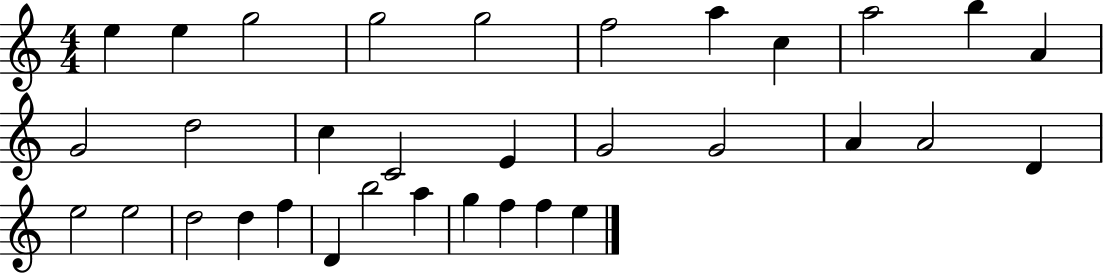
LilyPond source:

{
  \clef treble
  \numericTimeSignature
  \time 4/4
  \key c \major
  e''4 e''4 g''2 | g''2 g''2 | f''2 a''4 c''4 | a''2 b''4 a'4 | \break g'2 d''2 | c''4 c'2 e'4 | g'2 g'2 | a'4 a'2 d'4 | \break e''2 e''2 | d''2 d''4 f''4 | d'4 b''2 a''4 | g''4 f''4 f''4 e''4 | \break \bar "|."
}